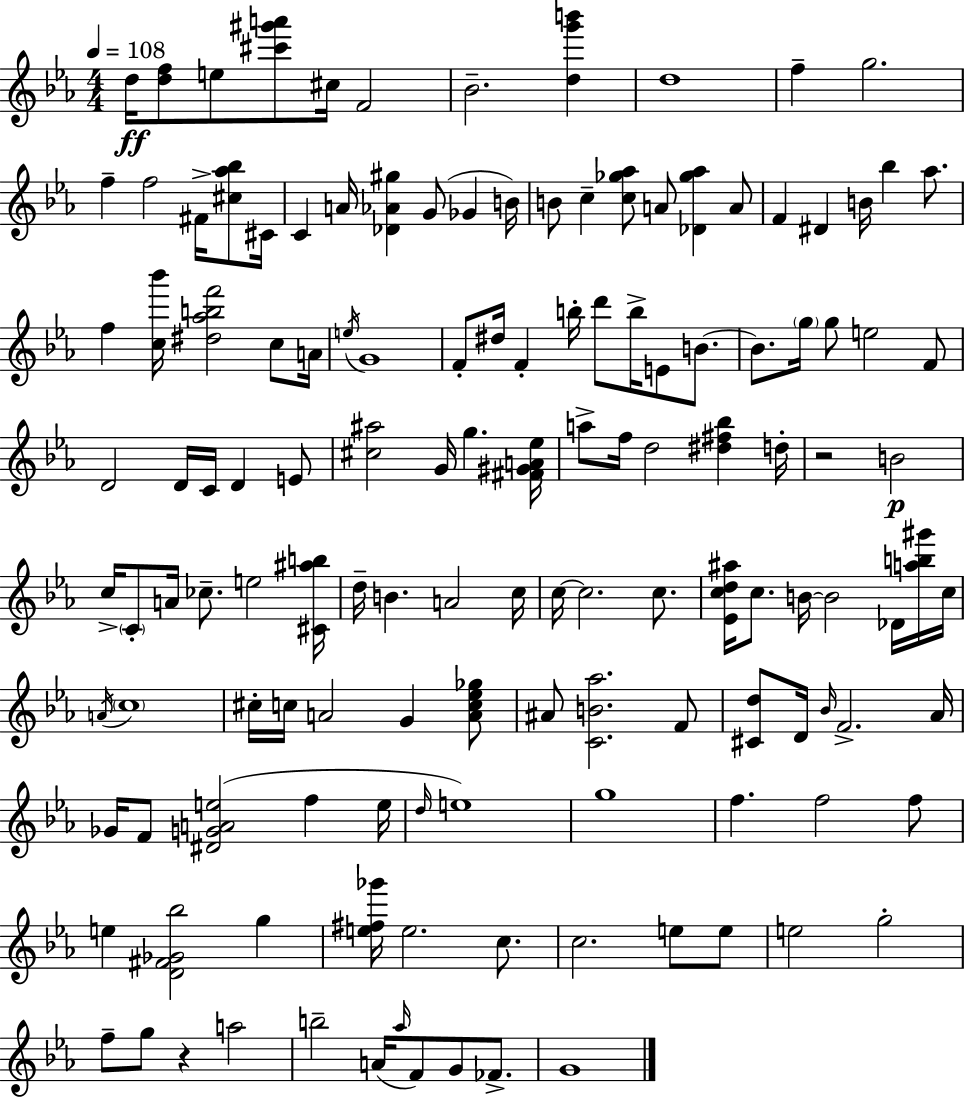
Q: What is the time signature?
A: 4/4